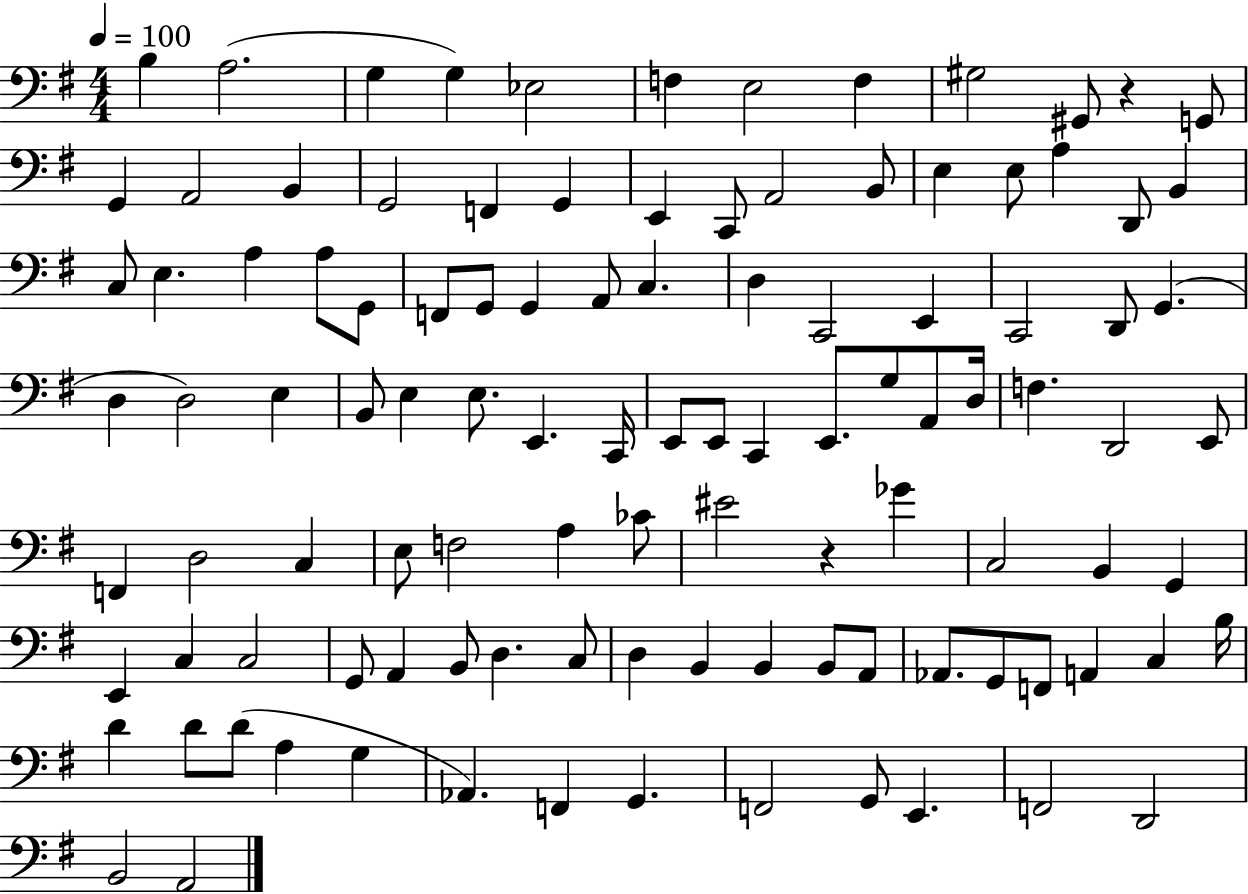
{
  \clef bass
  \numericTimeSignature
  \time 4/4
  \key g \major
  \tempo 4 = 100
  b4 a2.( | g4 g4) ees2 | f4 e2 f4 | gis2 gis,8 r4 g,8 | \break g,4 a,2 b,4 | g,2 f,4 g,4 | e,4 c,8 a,2 b,8 | e4 e8 a4 d,8 b,4 | \break c8 e4. a4 a8 g,8 | f,8 g,8 g,4 a,8 c4. | d4 c,2 e,4 | c,2 d,8 g,4.( | \break d4 d2) e4 | b,8 e4 e8. e,4. c,16 | e,8 e,8 c,4 e,8. g8 a,8 d16 | f4. d,2 e,8 | \break f,4 d2 c4 | e8 f2 a4 ces'8 | eis'2 r4 ges'4 | c2 b,4 g,4 | \break e,4 c4 c2 | g,8 a,4 b,8 d4. c8 | d4 b,4 b,4 b,8 a,8 | aes,8. g,8 f,8 a,4 c4 b16 | \break d'4 d'8 d'8( a4 g4 | aes,4.) f,4 g,4. | f,2 g,8 e,4. | f,2 d,2 | \break b,2 a,2 | \bar "|."
}